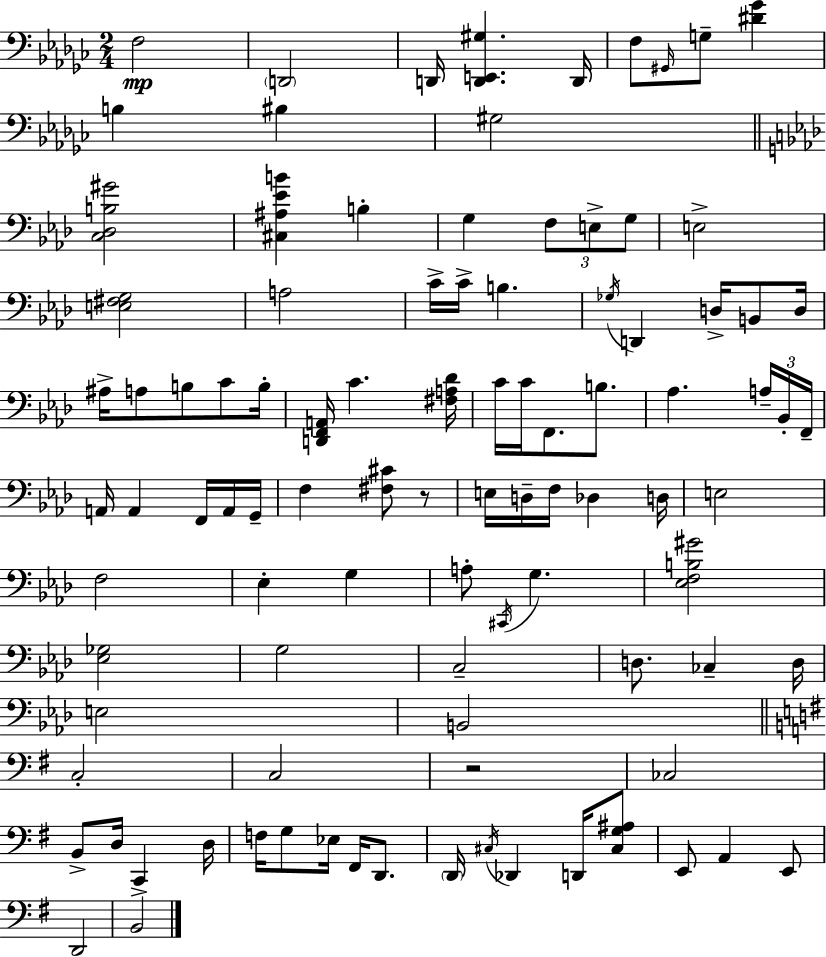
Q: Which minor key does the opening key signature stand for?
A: Eb minor